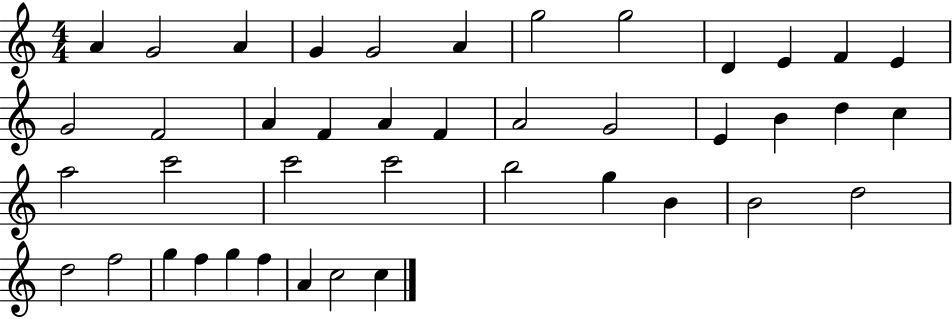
A4/q G4/h A4/q G4/q G4/h A4/q G5/h G5/h D4/q E4/q F4/q E4/q G4/h F4/h A4/q F4/q A4/q F4/q A4/h G4/h E4/q B4/q D5/q C5/q A5/h C6/h C6/h C6/h B5/h G5/q B4/q B4/h D5/h D5/h F5/h G5/q F5/q G5/q F5/q A4/q C5/h C5/q